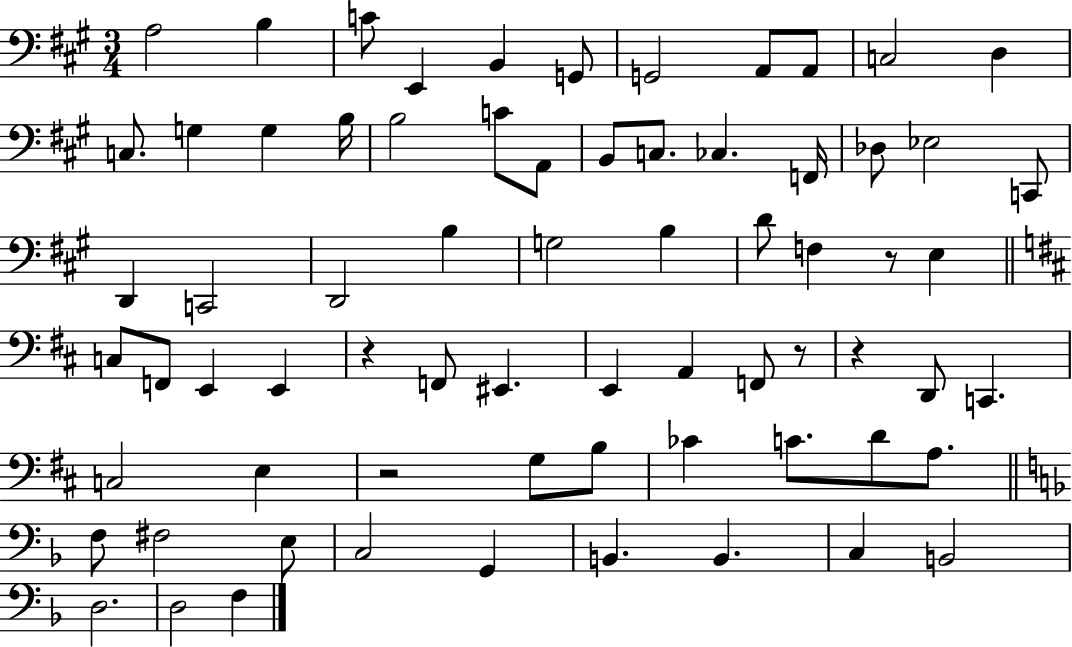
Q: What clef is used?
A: bass